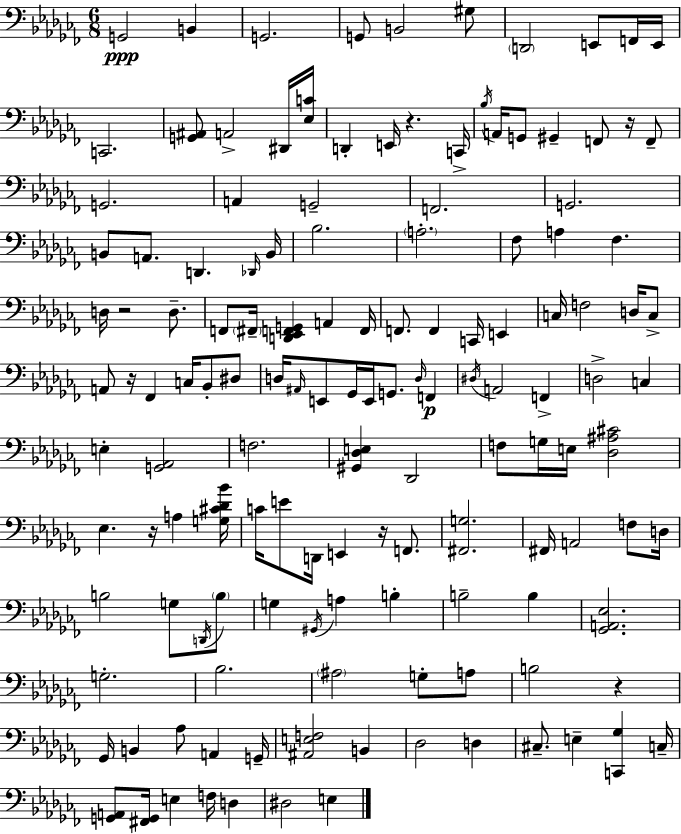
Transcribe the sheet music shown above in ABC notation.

X:1
T:
M:6/8
L:1/8
K:Abm clef=bass
!ppp!=G,,4 =B,,2 | =G,,6 | =G,, =B,,4 ^G, | =D,,4 =E,, =F,,/2 =E,,/2 |
=C,,6 | [=G,,^A,,] !accent!=A,,4 ^D,,/2 [E,=C]/2 | .=D,,2 =E,,/2 z3 !accent!=C,,/2 | {/B,/2} =A,,/2 =G,, !tenuto!^G,,2 =F,, z/2 !tenuto!=F,, |
=G,,6 | =A,,2 !tenuto!=G,,4 | =F,,6 | =G,,6 |
=B,, =A,,3/2 =D,,3 {_D,,/2} =B,,/2 | B,6 | .=A,6 | F, =A,2 F,3 |
=D,/2 z4 !tenuto!=D,3/2 | =F,, !tenuto!^F,,/2 [=D,,E,,=F,,=G,,]2 =A,,2 =F,,/2 | =F,,3/2 =F,,2 =C,,/2 =E,,2 | =C,/2 =F,4 =D,/2 !accent!=C, |
=A,, z/2 F,,2 =C,/2 .B,, ^D, | =D,/2 {^A,,/2} =E,, G,,/2 =E,,/2 =G,,3/2 {=D,/2} !p!=F,,2 | {/^D,/2} =A,,4 !accent!=F,,2 | !accent!=D,4 =C,2 |
.=E,2 [=G,,A,,]4 | =F,6 | [^G,,D,=E,]2 D,,4 | =F, =G,/2 =E,/2 [D,^A,^C]4 |
E,3 z/2 =A,2 [=G,^CDB]/2 | =C/2 =E =D,,/2 =E,,2 z/2 =F,,3/2 | [^F,,=G,]6 | ^F,,/2 =A,,4 =F, =D,/2 |
=B,4 =G, {/=D,,/2} =B, | =G,2 {/^G,,/2} =A,2 .=B,2 | !tenuto!=B,4 =B,2 | [G,,=A,,E,]6 |
.=G,6 | B,6 | ^A,4 .=G, =A, | =B,4 z2 |
G,,/2 =B,,2 A, =A,,2 !tenuto!=G,,/2 | [^A,,=E,=F,]4 =B,,2 | D,4 =D,2 | !tenuto!^C,3/2 !tenuto!=E,2 [=C,,G,]2 !tenuto!=C,/2 |
[=G,,=A,,] [^F,,=G,,]/2 =E,2 =F,/2 =D,2 | ^D,4 =E,2 |]